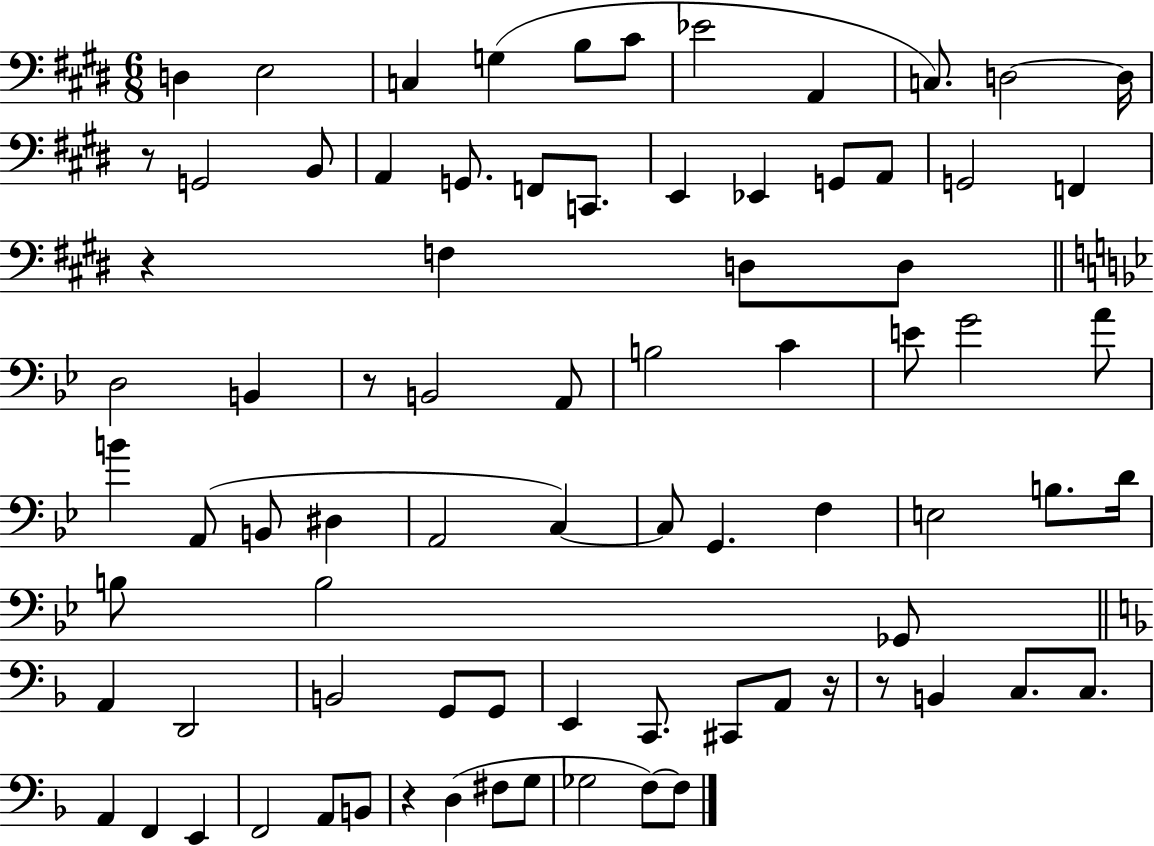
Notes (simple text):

D3/q E3/h C3/q G3/q B3/e C#4/e Eb4/h A2/q C3/e. D3/h D3/s R/e G2/h B2/e A2/q G2/e. F2/e C2/e. E2/q Eb2/q G2/e A2/e G2/h F2/q R/q F3/q D3/e D3/e D3/h B2/q R/e B2/h A2/e B3/h C4/q E4/e G4/h A4/e B4/q A2/e B2/e D#3/q A2/h C3/q C3/e G2/q. F3/q E3/h B3/e. D4/s B3/e B3/h Gb2/e A2/q D2/h B2/h G2/e G2/e E2/q C2/e. C#2/e A2/e R/s R/e B2/q C3/e. C3/e. A2/q F2/q E2/q F2/h A2/e B2/e R/q D3/q F#3/e G3/e Gb3/h F3/e F3/e